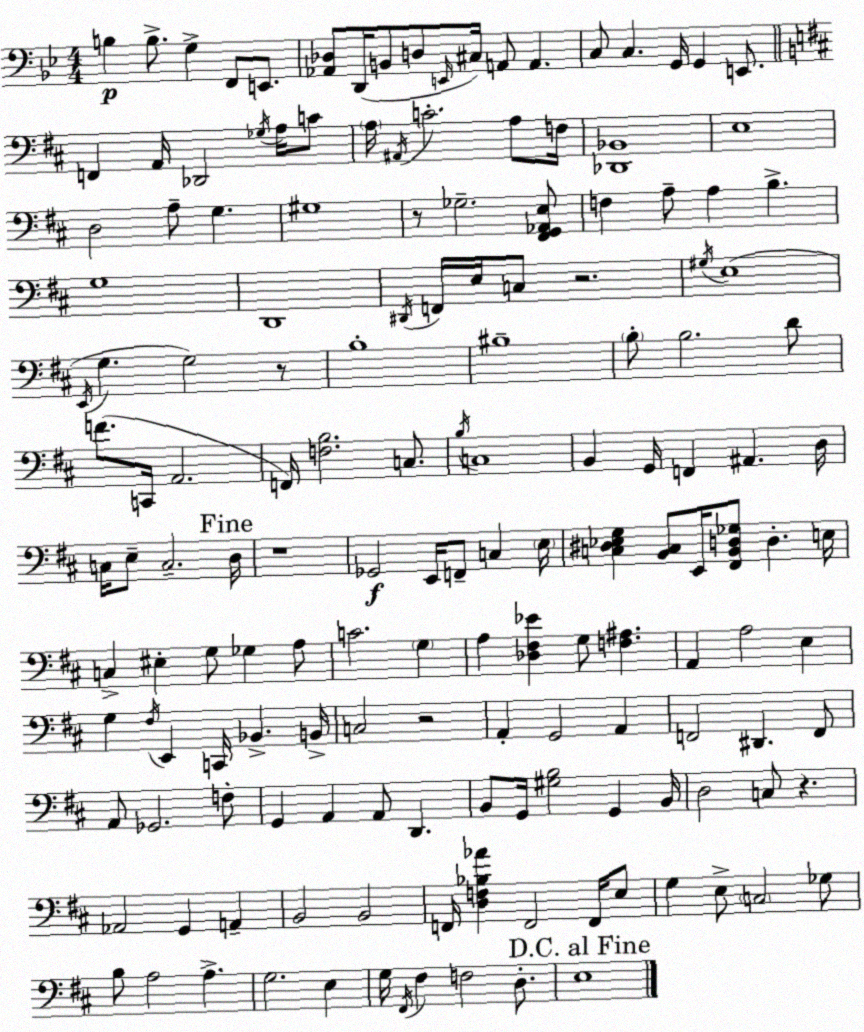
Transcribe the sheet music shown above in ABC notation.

X:1
T:
M:4/4
L:1/8
K:Gm clef=bass
!p!=B,2 !accent!=B,3/2 !accent!G,2 F,, =E,,3/2 | [_A,,_D,] (=D,,/2 =B,, =D, {=E,,/2} ^C,/2) =A,, =A,,3 | C, C,3 G,,/2 G,,2 =E,,3/2 ||
K:D clef=bass
=F,,2 A,,/2 _D,,4 {/_G,/2} A,/2 =C | A,/2 {/^A,,/2} .=C6 =A, =F,/2 | [_D,,_B,,]8 | E,8 |
D,4 !tenuto!A, G,3 | ^G,8 | z !tenuto!_G,6 [F,,=G,,_A,,E,] | =F,2 !tenuto!A, A,2 !accent!B,3 |
G,8 | D,,8 | {/^D,,/2} =F,,/2 E,/2 =C, z6 | {/^G,/2} (E,8 |
{/E,,/2} G,3 G,4) z | .B,8 | !tenuto!^B,8 | .B, B,6 D |
(=F3/2 =C,,/2 A,,6 | =F,,/2) [=F,B,]6 =C,3/2 | {/B,/2} =C,8 | B,,2 G,,/2 =F,,2 ^A,,3 D,/2 |
=C,/2 !tenuto!E, !tenuto!=C,6 D,/2 "^Fine"| z8 | !f!_G,,4 E,,/2 !tenuto!=F,, =C,2 E,/2 | [=C,^D,_E,G,]2 [B,,=C,] =E,,/2 [F,,B,,=D,_G,] .=D,3 =E,/2 |
!accent!=C,2 .^E,2 G, _G,2 A, | =C6 G,2 | A,2 [_D,F,_E]2 G, [=F,^A,]3 | A,,2 A,4 E,2 |
G,2 {/F,/2} E,,2 =C,,/2 !accent!_B,,3 !accent!=B,,/2 | =C,4 z4 | .A,,2 G,,4 A,,2 | =F,,4 ^D,,3 =F,, |
A,, _G,,6 .=F, | G,,2 A,,2 A,, D,,3 | B,, G,,/2 [^G,B,]4 =G,,2 B,,/2 | D,4 =C, z3 |
_A,,4 G,,2 !tenuto!=A,,2 | B,,4 B,,4 | =F,,/2 [D,=F,_B,_A]2 =F,,4 =F,,/2 E, | G,2 !accent!E, =C,4 _G, |
B, A,4 !accent!A,3 | G,6 E,2 | G,/2 {/F,,/2} F,2 =F,4 .D,3/2 | E,8 "^D.C. al Fine"|]